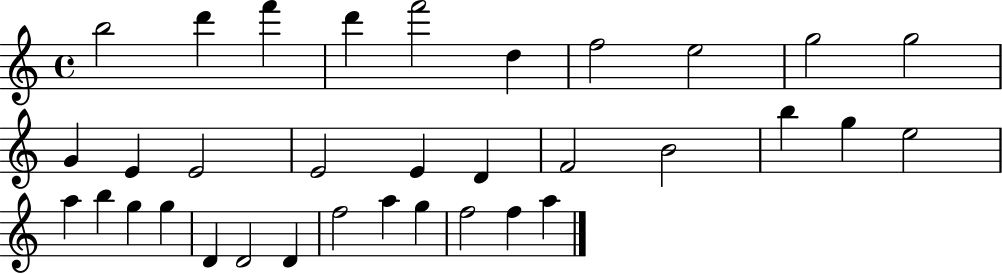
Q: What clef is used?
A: treble